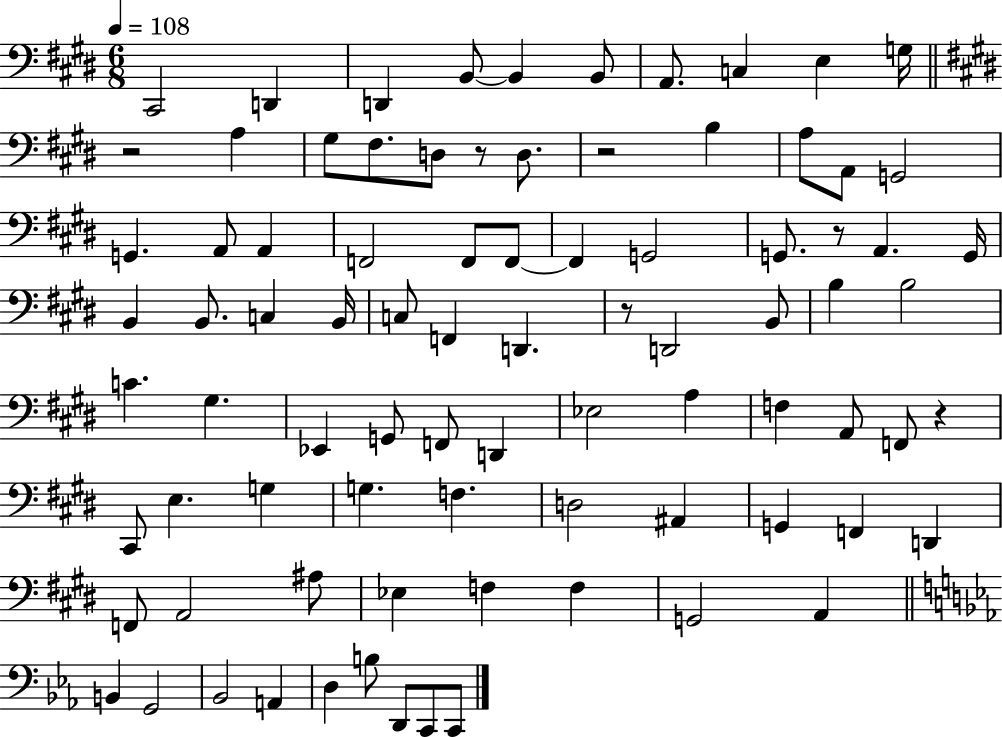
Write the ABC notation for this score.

X:1
T:
M:6/8
L:1/8
Q:1/4=108
K:E clef=bass
C,,4 =D,,2 | =D,,2 B,,- B,,2 B,, | A,,3/2 =C,2 E,2 =G,/2 ||
K:E clef=bass
z4 A,2 | G, F,3/2 =D, z =D,3/2 | z4 B,2 | A, A,, =G,,4 |
=G,,3 A,, A,,2 | =F,,4 =F,, =F,,- | =F,,2 =G,,4 | =G,,3/2 z A,,3 =G,,/2 |
B,,2 B,,3/2 =C,2 B,,/2 | =C, =F,,2 =D,,3 | z =D,,4 B,, | B,2 B,4 |
=C3 G,3 | _E,,2 =G,, =F,, =D,,2 | _E,4 A,2 | =F,2 A,, =F,, z2 |
C,, E,3 =G,2 | =G,3 =F,3 | =D,4 ^A,,2 | =G,,2 =F,,2 =D,,2 |
=F,, A,,4 ^A, | _E,2 =F,2 =F,2 | =G,,4 A,,2 ||
K:Eb clef=bass
=B,,2 G,,4 | B,,4 =A,,2 | D,2 =B, D,, C,, C,, |]